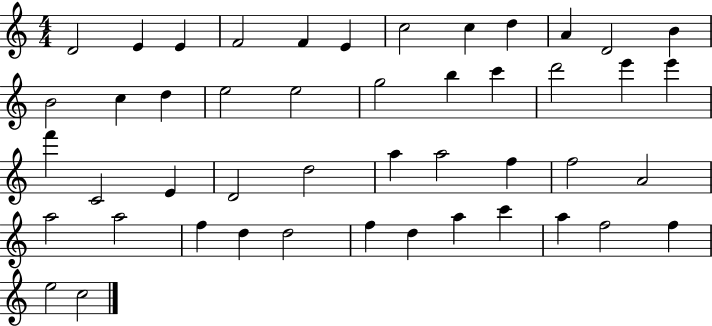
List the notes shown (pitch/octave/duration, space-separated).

D4/h E4/q E4/q F4/h F4/q E4/q C5/h C5/q D5/q A4/q D4/h B4/q B4/h C5/q D5/q E5/h E5/h G5/h B5/q C6/q D6/h E6/q E6/q F6/q C4/h E4/q D4/h D5/h A5/q A5/h F5/q F5/h A4/h A5/h A5/h F5/q D5/q D5/h F5/q D5/q A5/q C6/q A5/q F5/h F5/q E5/h C5/h